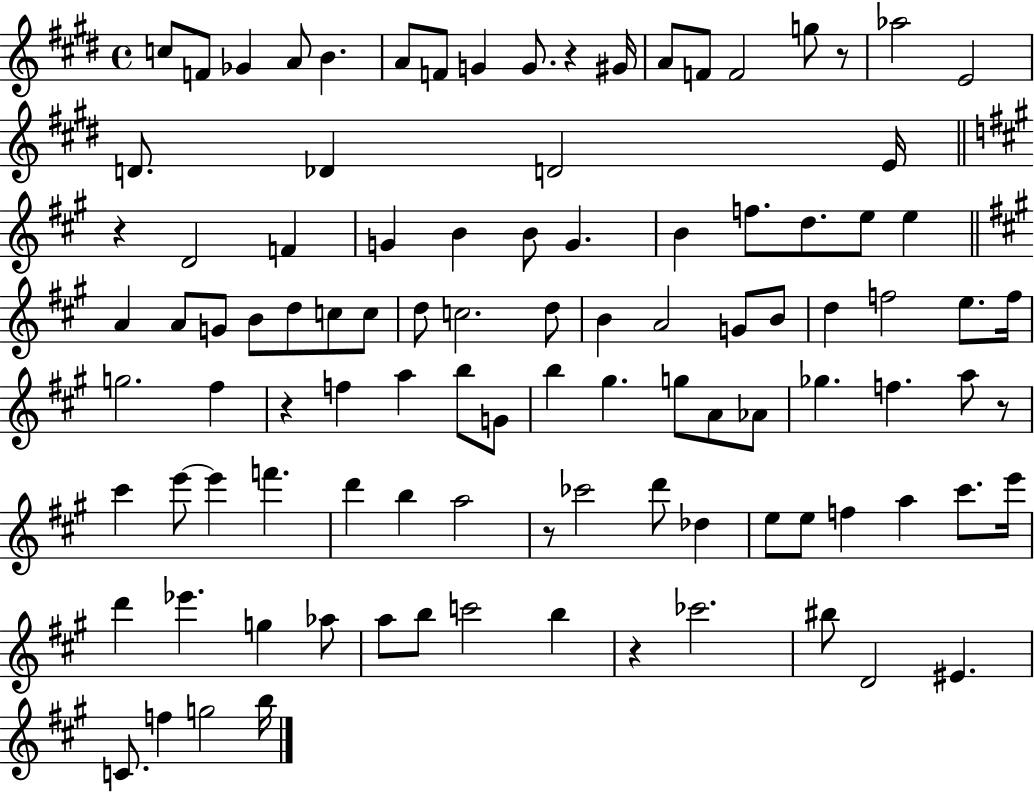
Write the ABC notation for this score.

X:1
T:
M:C
L:1/8
K:E
=c =F _G2 A B3 | A =F =G2 =G3/2 z2 ^G/2 | A =F =F4 =g z | _a4 E4 |
=D3/2 _D2 =D4 E/2 ||
K:A
z2 D4 =F2 | =G2 B2 B =G3 | B2 =f3/2 d3/2 e e2 ||
K:A
A2 A =G B d =c =c | d =c6 d | B2 A4 =G B | d2 =f4 e3/2 =f/2 |
=g6 f2 | z2 =f2 a2 b =G | b2 g3 =g A _A | _g3 =f3 a z |
c'2 e'- e'2 =f'3 | d'2 b2 a4 | z _c'4 d' _d2 | e e =f2 a2 c'3/2 e'/2 |
d'2 _e'3 =g2 _a | a b =c'4 b2 | z2 _c'6 | ^b D4 ^E3 |
=C3/2 =f2 =g4 b/2 |]